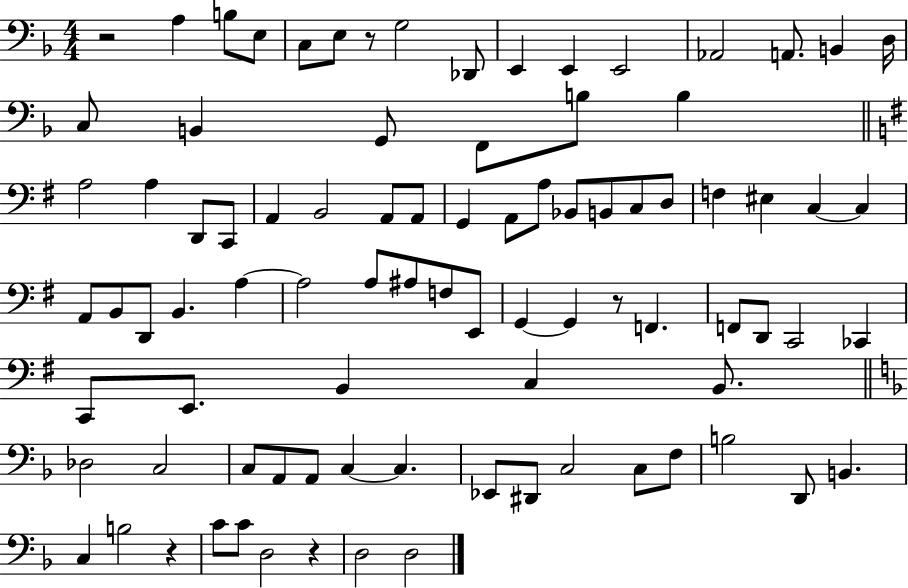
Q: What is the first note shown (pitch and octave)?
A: A3